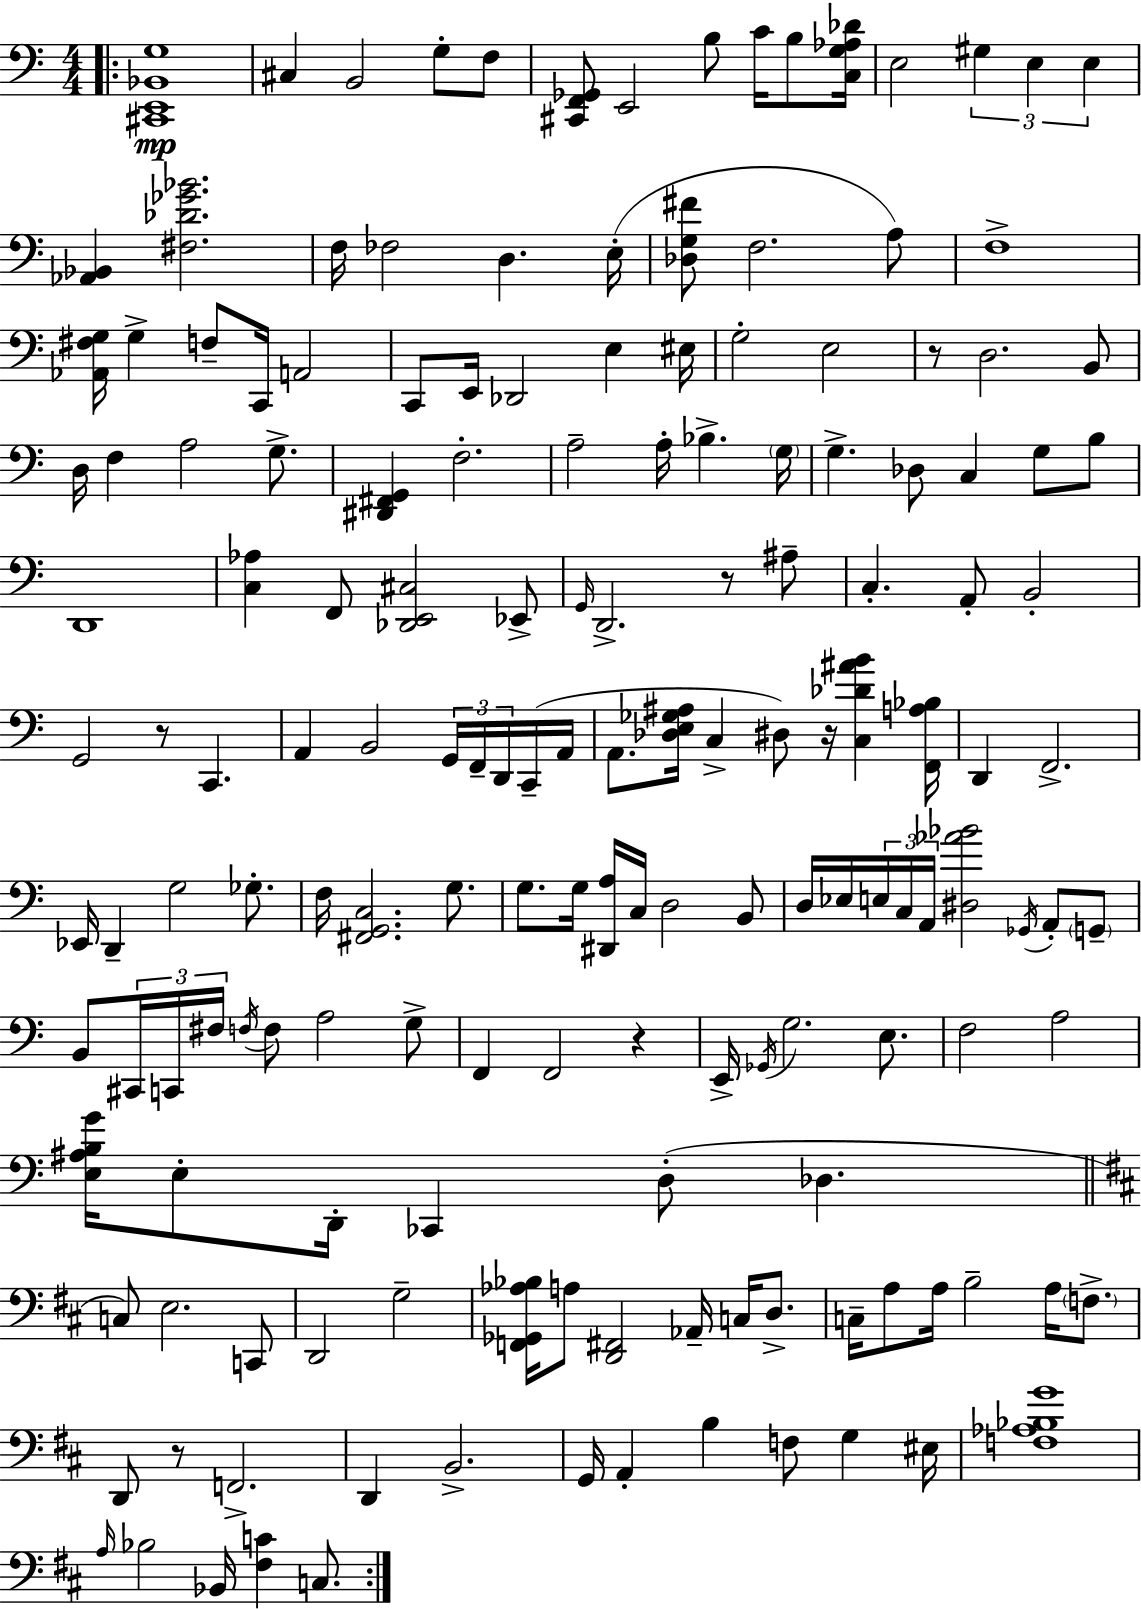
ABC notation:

X:1
T:
M:4/4
L:1/8
K:C clef=bass
|: !mp![^C,,E,,_B,,G,]8 | ^C,2 B,,4 .G, F, | [^C,,F,,_G,,] E,,4 B, =C/2 B, [=C,=G,_A,_D]/2 | E,4 (3^G,2 E,2 E,2 |
[_A,,_B,,]2 [^F,_D_G_B]6 | F,/2 _F,4 D,3 (.E,/2 | [_D,G,^F] =F,6 A,) | !accent!F,8 |
[_A,,^F,G,]/2 !accent!G,2 !tenuto!=F, C,,/2 =A,,4 | C,, E,,/2 _D,,4 E,2 ^E,/2 | .G,4 E,4 | z D,6 B,, |
D,/2 F,2 A,4 !accent!G,3/2 | [^D,,^F,,G,,]2 .=F,6 | !tenuto!A,4 .A,/2 !accent!_B,3 G,/2 | !accent!G,3 _D, C,2 G, B, |
D,,8 | [C,_A,]2 F,, [_D,,E,,^C,]4 !accent!_E,, | {G,,/2} !accent!D,,6 z !tenuto!^A, | .C,3 .A,, .B,,4 |
G,,4 z C,,3 | A,,2 B,,4 (3G,,/2 !tenuto!F,,/2 D,,/2 (!tenuto!C,,/2 A,,/2 | A,,3/2 [_D,E,_G,^A,]/2 !accent!C,2 ^D,) z/2 [C,_D^AB]2 [F,,=A,_B,]/2 | D,,2 !accent!F,,6 |
_E,,/2 !tenuto!D,,2 G,4 ._G,3/2 | F,/2 [^F,,G,,C,]6 G,3/2 | G,3/2 G,/2 [^D,,A,]/2 C,/2 =D,4 B,, | D,/2 _E,/2 (3=E,/2 C,/2 A,,/2 [^D,_A_B]4 {/_G,,/2} .=A,, !tenuto!=G,, |
B,, (3^C,,/2 =C,,/2 ^F,/2 {/=F,/2} =F, A,4 !accent!G, | F,,2 F,,4 z2 | !accent!E,,/2 {/_G,,/2} =G,6 E,3/2 | F,4 A,4 |
[E,^A,B,G]/2 .E, .D,,/2 _C,,2 (.D, _D,3 ||
K:D clef=bass
=C,) E,6 =C,, | D,,4 !tenuto!G,4 | [=F,,_G,,_A,_B,]/2 =A, [D,,^F,,]4 !tenuto!_A,,/2 =C,/2 !accent!D,3/2 | !tenuto!=C,/2 A, A,/2 !tenuto!B,4 A,/2 !accent!=F,3/2 |
D,, z !accent!=F,,6 | D,,2 !accent!B,,6 | G,,/2 .A,,2 B,2 =F, G,2 ^E,/2 | [=F,_A,_B,G]8 |
{A,/2} _B,4 _B,,/2 [F,=C]2 =C,3/2 :|